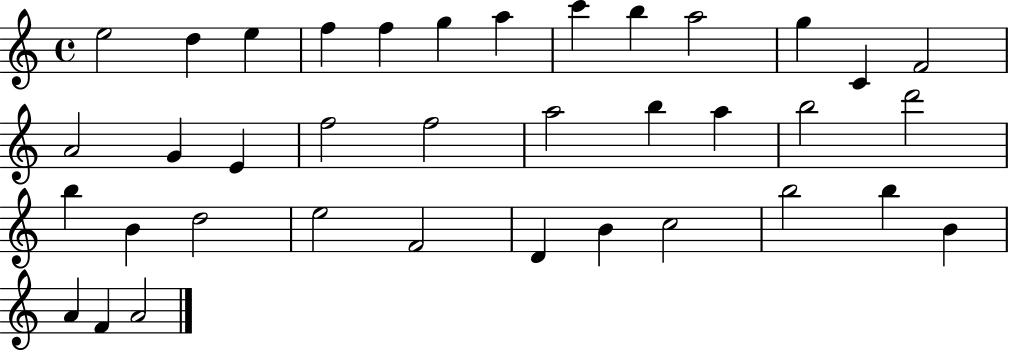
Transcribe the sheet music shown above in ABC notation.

X:1
T:
M:C
L:1/8
K:C
e4 d2 e2 | f2 f2 g2 a2 | c'2 b2 a4 | g2 C2 F4 |
A4 G2 E2 | f4 f4 | a4 b2 a2 | b4 d'4 |
b2 B2 d4 | e4 F4 | D2 B2 c4 | b4 b2 B2 |
A2 F2 A4 |]